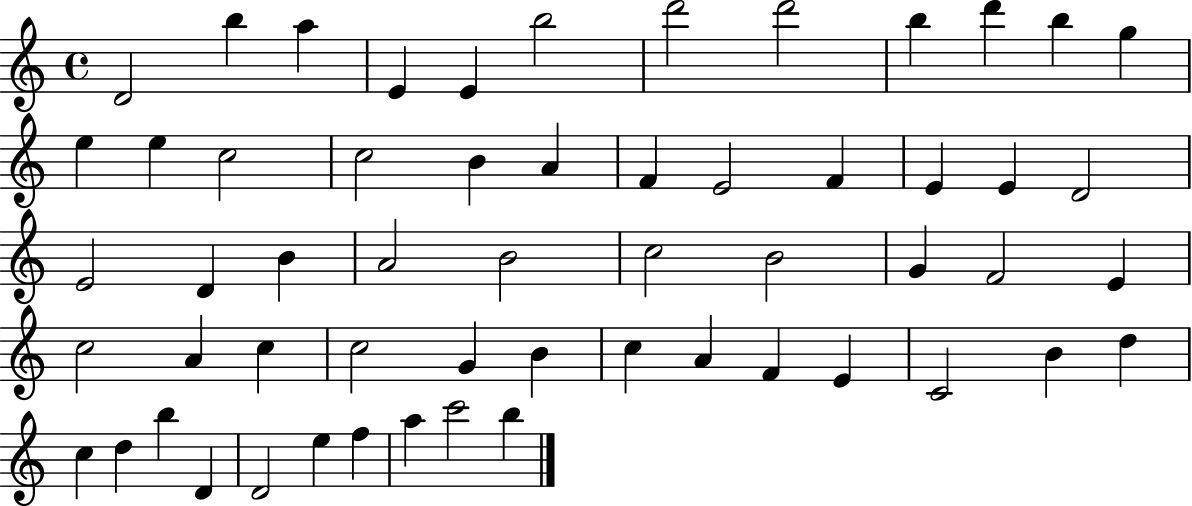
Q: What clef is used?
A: treble